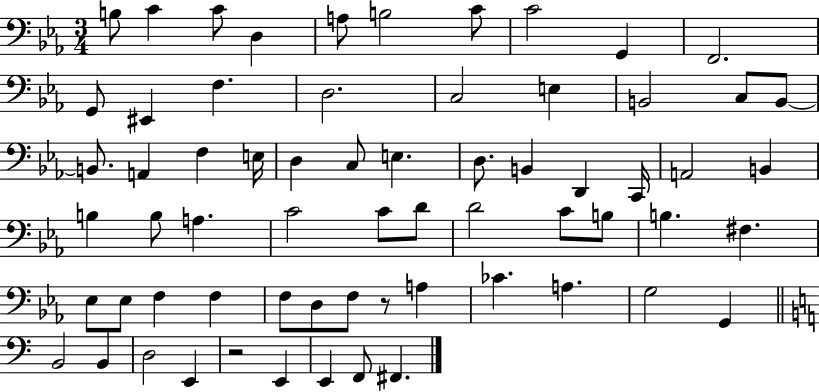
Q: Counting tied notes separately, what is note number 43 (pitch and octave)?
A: F#3